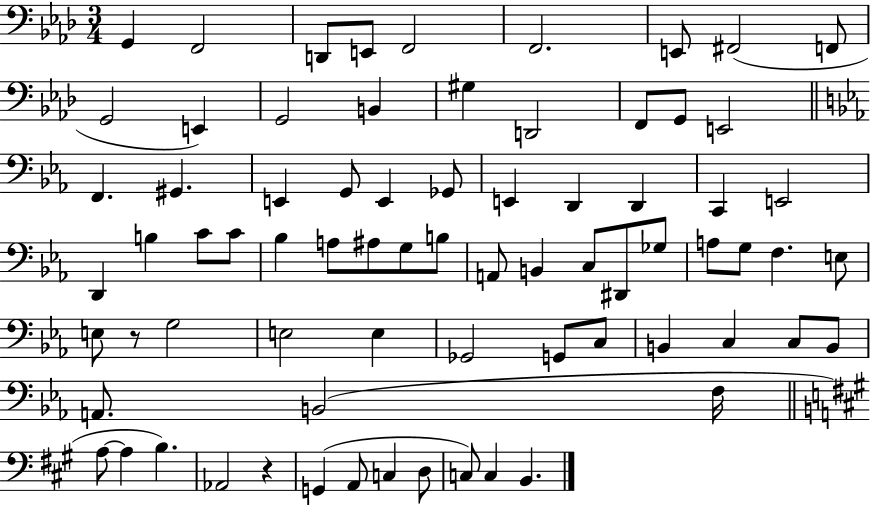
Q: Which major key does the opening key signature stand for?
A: Ab major